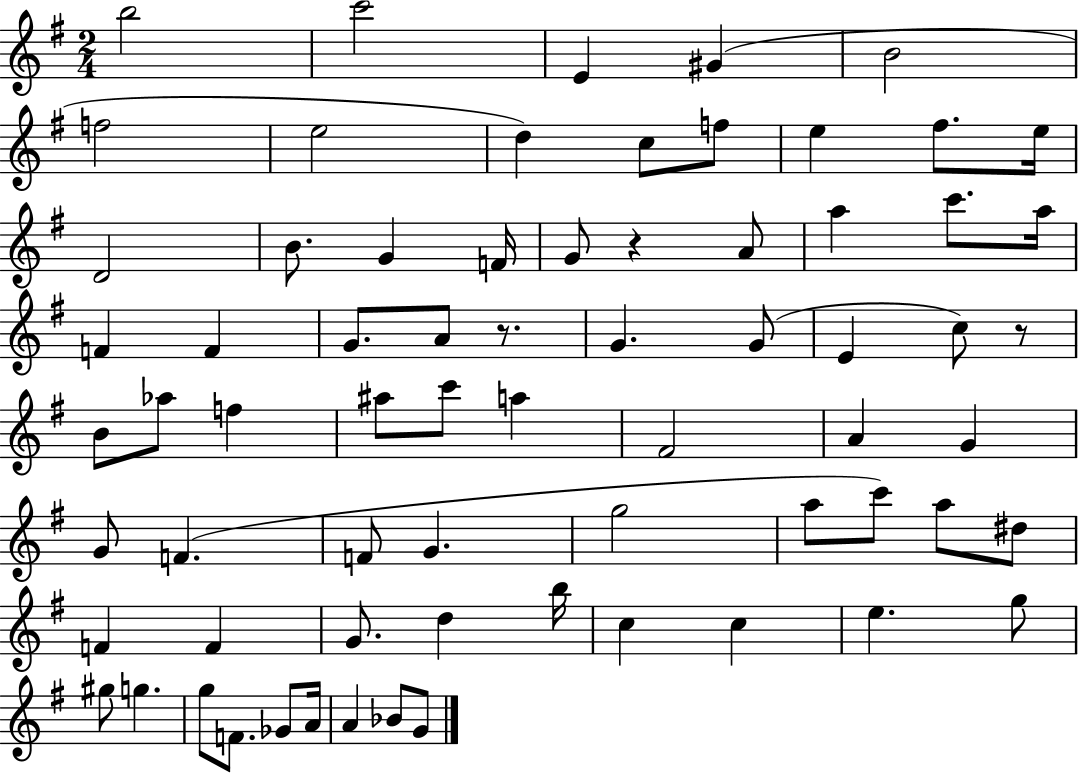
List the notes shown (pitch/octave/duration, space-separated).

B5/h C6/h E4/q G#4/q B4/h F5/h E5/h D5/q C5/e F5/e E5/q F#5/e. E5/s D4/h B4/e. G4/q F4/s G4/e R/q A4/e A5/q C6/e. A5/s F4/q F4/q G4/e. A4/e R/e. G4/q. G4/e E4/q C5/e R/e B4/e Ab5/e F5/q A#5/e C6/e A5/q F#4/h A4/q G4/q G4/e F4/q. F4/e G4/q. G5/h A5/e C6/e A5/e D#5/e F4/q F4/q G4/e. D5/q B5/s C5/q C5/q E5/q. G5/e G#5/e G5/q. G5/e F4/e. Gb4/e A4/s A4/q Bb4/e G4/e